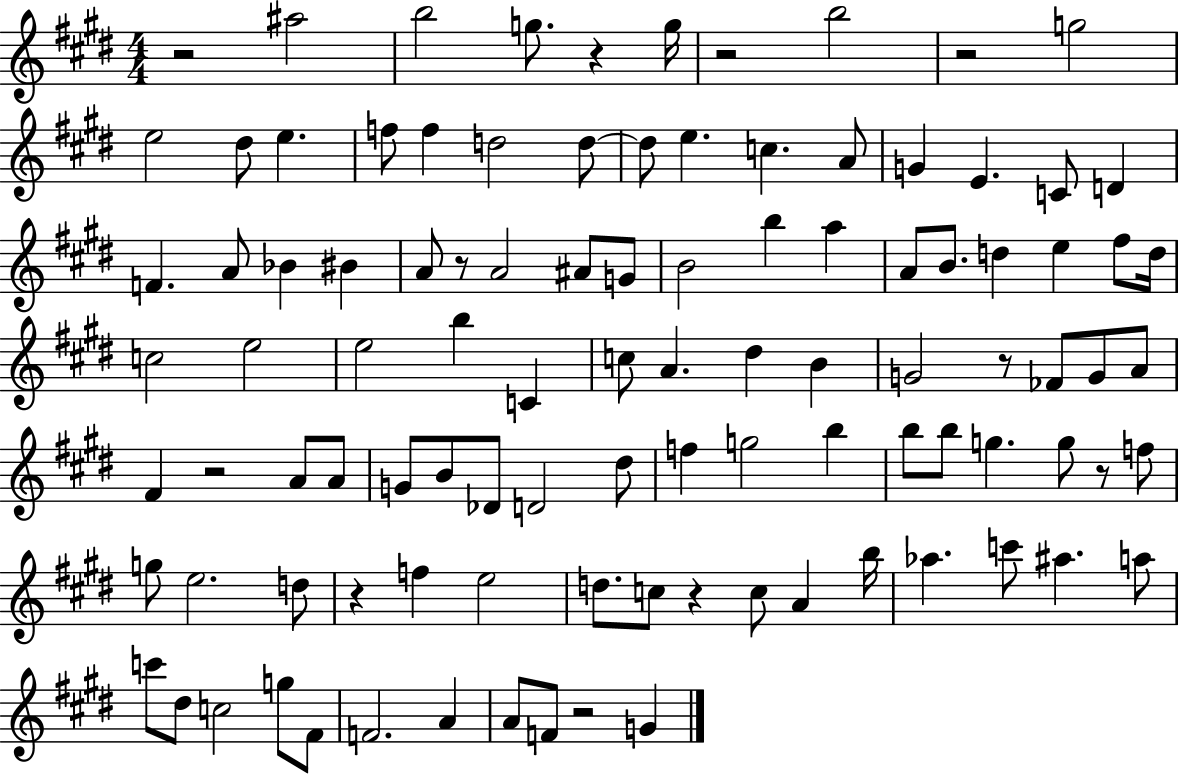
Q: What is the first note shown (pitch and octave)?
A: A#5